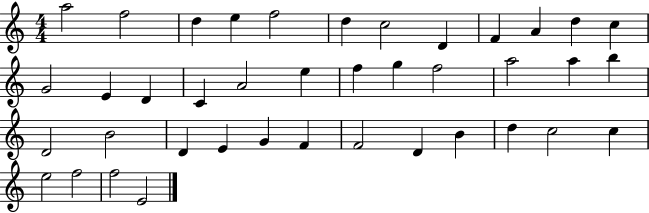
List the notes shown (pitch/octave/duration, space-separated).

A5/h F5/h D5/q E5/q F5/h D5/q C5/h D4/q F4/q A4/q D5/q C5/q G4/h E4/q D4/q C4/q A4/h E5/q F5/q G5/q F5/h A5/h A5/q B5/q D4/h B4/h D4/q E4/q G4/q F4/q F4/h D4/q B4/q D5/q C5/h C5/q E5/h F5/h F5/h E4/h